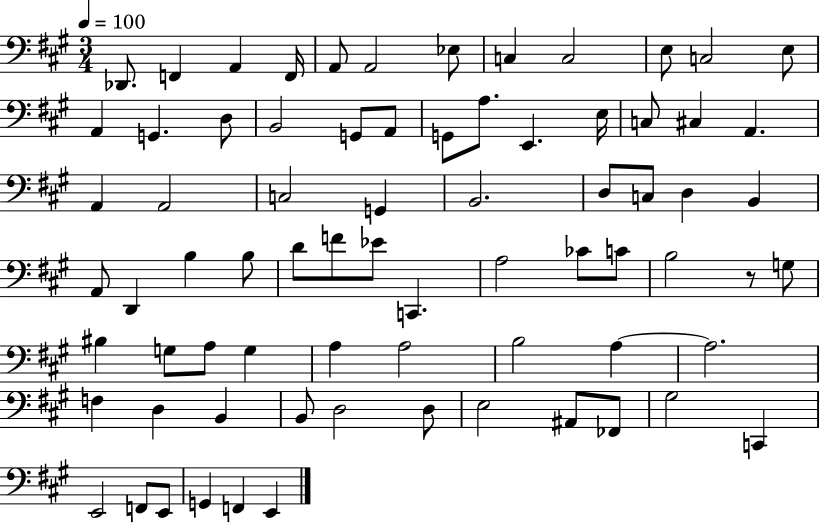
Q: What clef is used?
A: bass